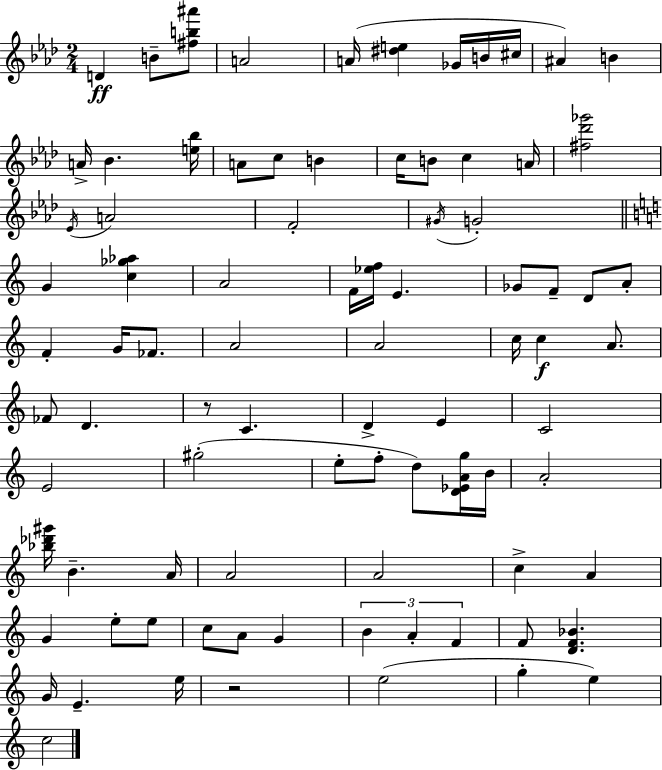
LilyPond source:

{
  \clef treble
  \numericTimeSignature
  \time 2/4
  \key aes \major
  d'4\ff b'8-- <fis'' b'' ais'''>8 | a'2 | a'16( <dis'' e''>4 ges'16 b'16 cis''16 | ais'4) b'4 | \break a'16-> bes'4. <e'' bes''>16 | a'8 c''8 b'4 | c''16 b'8 c''4 a'16 | <fis'' des''' ges'''>2 | \break \acciaccatura { ees'16 } a'2 | f'2-. | \acciaccatura { gis'16 } g'2-. | \bar "||" \break \key c \major g'4 <c'' ges'' aes''>4 | a'2 | f'16 <ees'' f''>16 e'4. | ges'8 f'8-- d'8 a'8-. | \break f'4-. g'16 fes'8. | a'2 | a'2 | c''16 c''4\f a'8. | \break fes'8 d'4. | r8 c'4. | d'4-> e'4 | c'2 | \break e'2 | gis''2-.( | e''8-. f''8-. d''8) <d' ees' a' g''>16 b'16 | a'2-. | \break <bes'' des''' gis'''>16 b'4.-- a'16 | a'2 | a'2 | c''4-> a'4 | \break g'4 e''8-. e''8 | c''8 a'8 g'4 | \tuplet 3/2 { b'4 a'4-. f'4 } | f'8 <d' f' bes'>4. | \break g'16 e'4.-- e''16 | r2 | e''2( | g''4-. e''4) | \break c''2 | \bar "|."
}